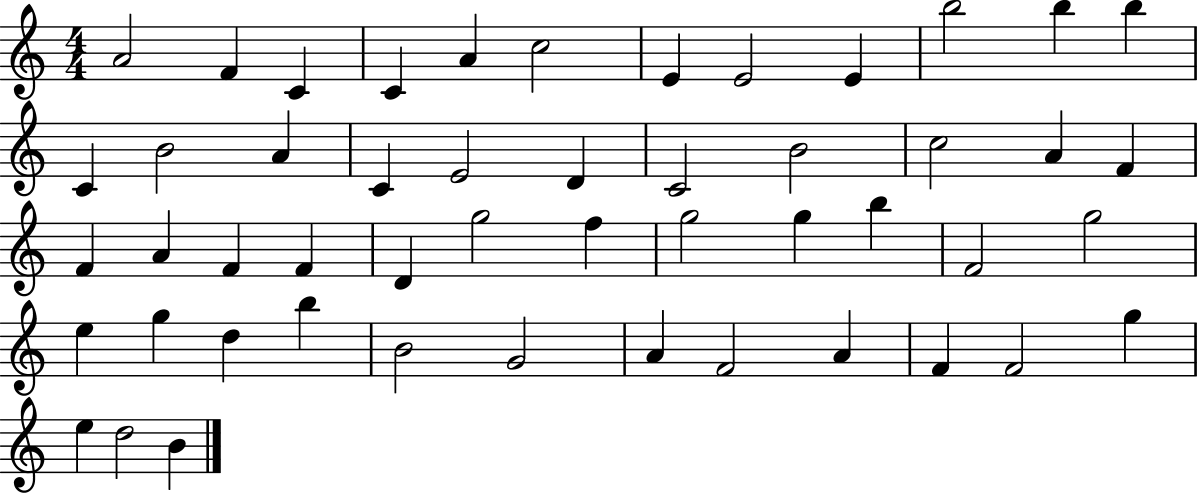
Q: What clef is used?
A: treble